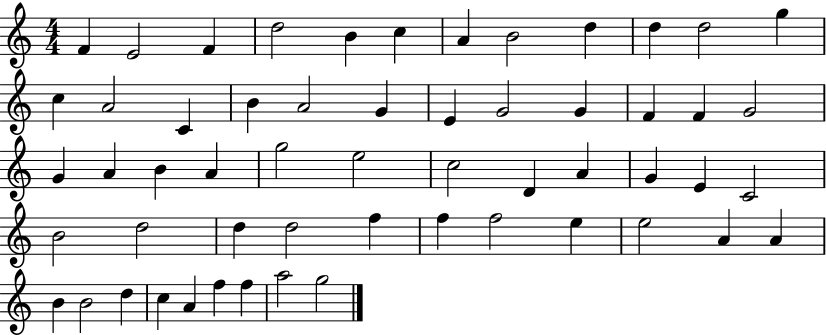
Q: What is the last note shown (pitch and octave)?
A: G5